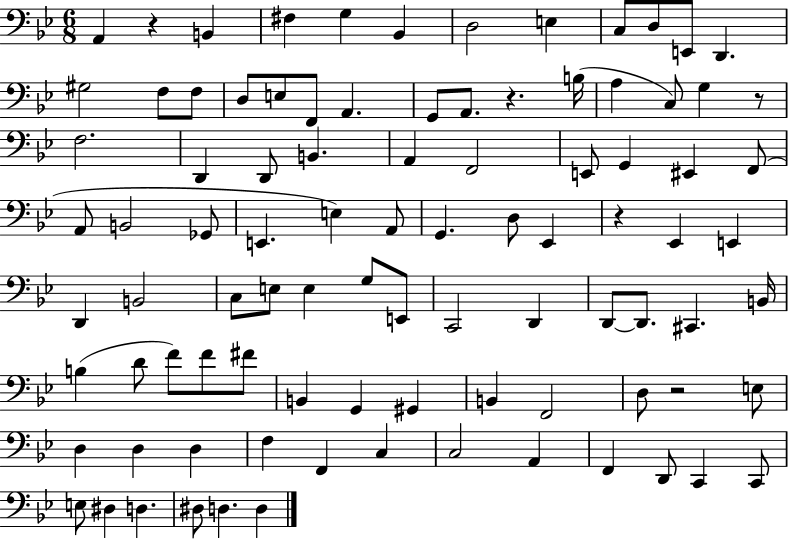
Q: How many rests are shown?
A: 5